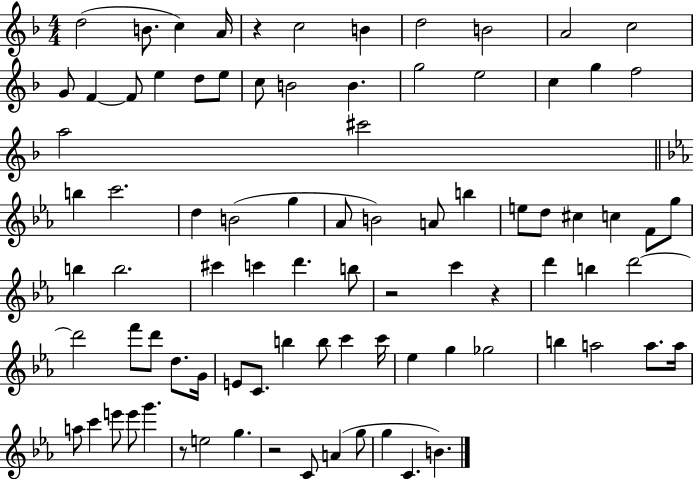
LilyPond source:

{
  \clef treble
  \numericTimeSignature
  \time 4/4
  \key f \major
  d''2( b'8. c''4) a'16 | r4 c''2 b'4 | d''2 b'2 | a'2 c''2 | \break g'8 f'4~ f'8 e''4 d''8 e''8 | c''8 b'2 b'4. | g''2 e''2 | c''4 g''4 f''2 | \break a''2 cis'''2 | \bar "||" \break \key ees \major b''4 c'''2. | d''4 b'2( g''4 | aes'8 b'2) a'8 b''4 | e''8 d''8 cis''4 c''4 f'8 g''8 | \break b''4 b''2. | cis'''4 c'''4 d'''4. b''8 | r2 c'''4 r4 | d'''4 b''4 d'''2~ | \break d'''2 f'''8 d'''8 d''8. g'16 | e'8 c'8. b''4 b''8 c'''4 c'''16 | ees''4 g''4 ges''2 | b''4 a''2 a''8. a''16 | \break a''8 c'''4 e'''8 e'''8 g'''4. | r8 e''2 g''4. | r2 c'8 a'4( g''8 | g''4 c'4. b'4.) | \break \bar "|."
}